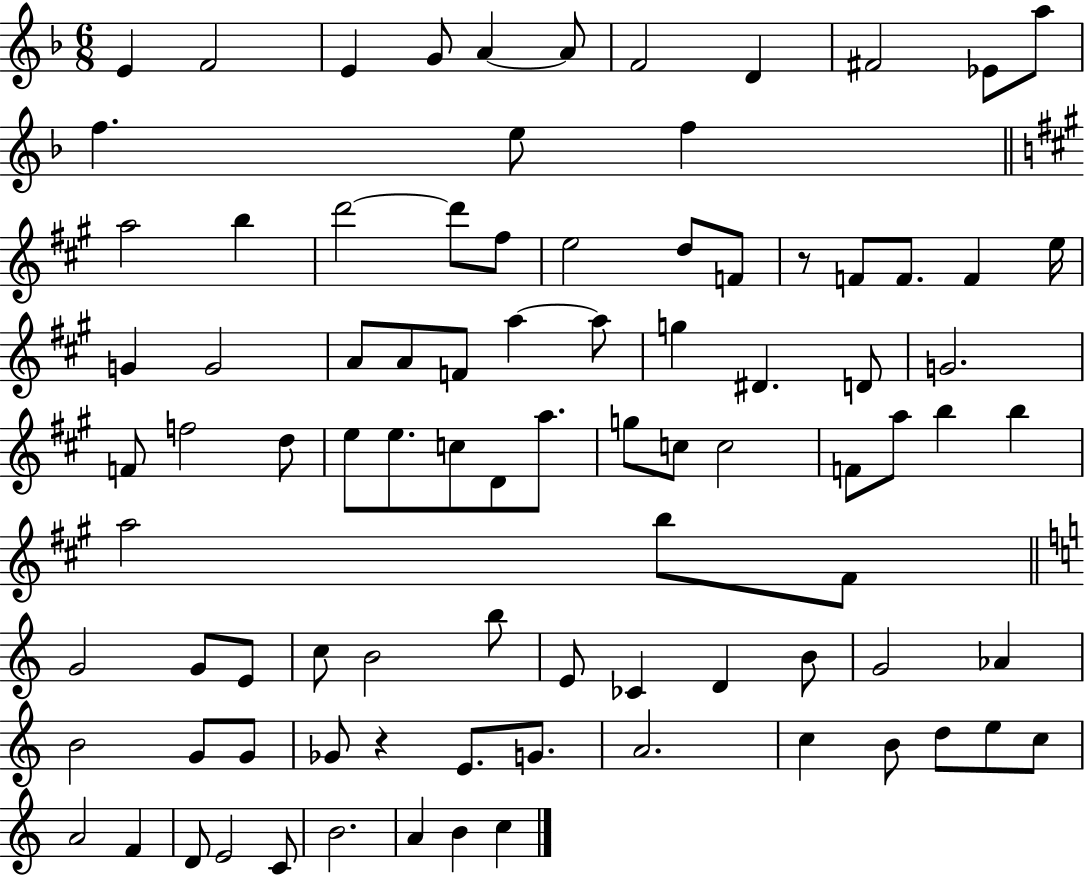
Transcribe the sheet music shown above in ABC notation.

X:1
T:
M:6/8
L:1/8
K:F
E2 F4 | E2 G A2- A | F4 D2 | ^F4 _E a |
f3 e f2 ||
K:A
a4 b2 | d'4- d' f | e4 d =F | z =F =F3/2 =F2 e/2 |
=G2 =G4 | A A =F a2- a | =g2 ^D3 =D | =G6 |
=F =f4 d | e e3/2 =c D a3/2 | =g =c =c4 | =F a b2 b2 |
a4 b F ||
K:C
G4 G E | c B4 b | E _C2 D2 B | G4 _A2 |
B4 G G | _G z2 E3/2 =G3/2 | A6 | c2 B d e c |
A4 F2 | D E4 C | B6 | A2 B2 c2 |]